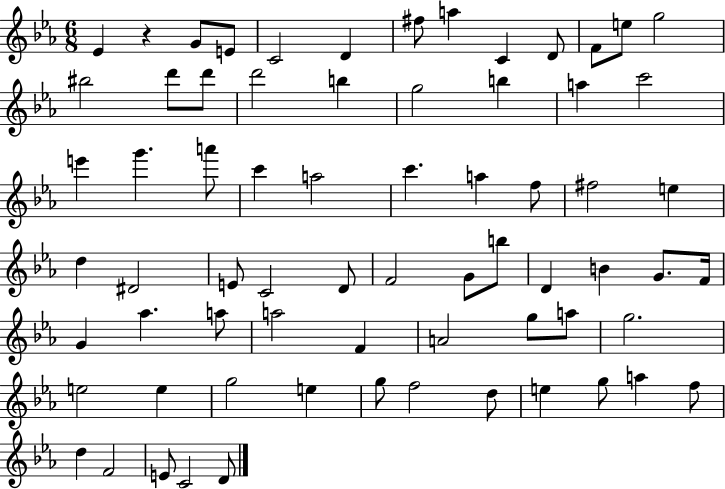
X:1
T:
M:6/8
L:1/8
K:Eb
E2 z2 G =E | C4 D2 | ^f =a2 C2 D | F =e g4 |
^b4 d' d' | d'4 =b2 | g4 =b2 | =a2 c'4 |
=e'2 g'3 =a' | c'2 =a4 | c'3 =a2 f | ^f4 =e2 |
d2 ^D4 | =E C4 D | F4 G =b | D2 =B2 G3/2 F/2 |
G2 a3 =a | =a4 F2 | =A4 g =a | g6 |
=e4 =e2 | g4 =e2 | g f4 d | =e2 g =a2 f |
d2 F4 | =E C4 D |]